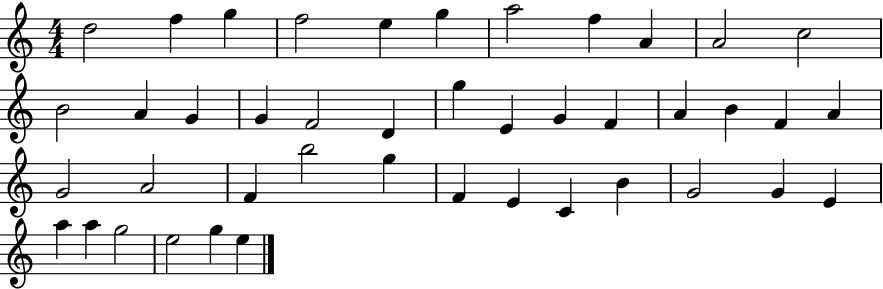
X:1
T:
M:4/4
L:1/8
K:C
d4 f2 g2 | f4 e2 g2 | a4 f2 A2 | A4 c4 |
B4 A2 G2 | G2 F4 D2 | g2 E2 G2 F2 | A2 B2 F2 A2 |
G4 A4 | F2 b4 g2 | F2 E2 C2 B2 | G4 G2 E2 |
a2 a2 g4 | e4 g2 e2 |]